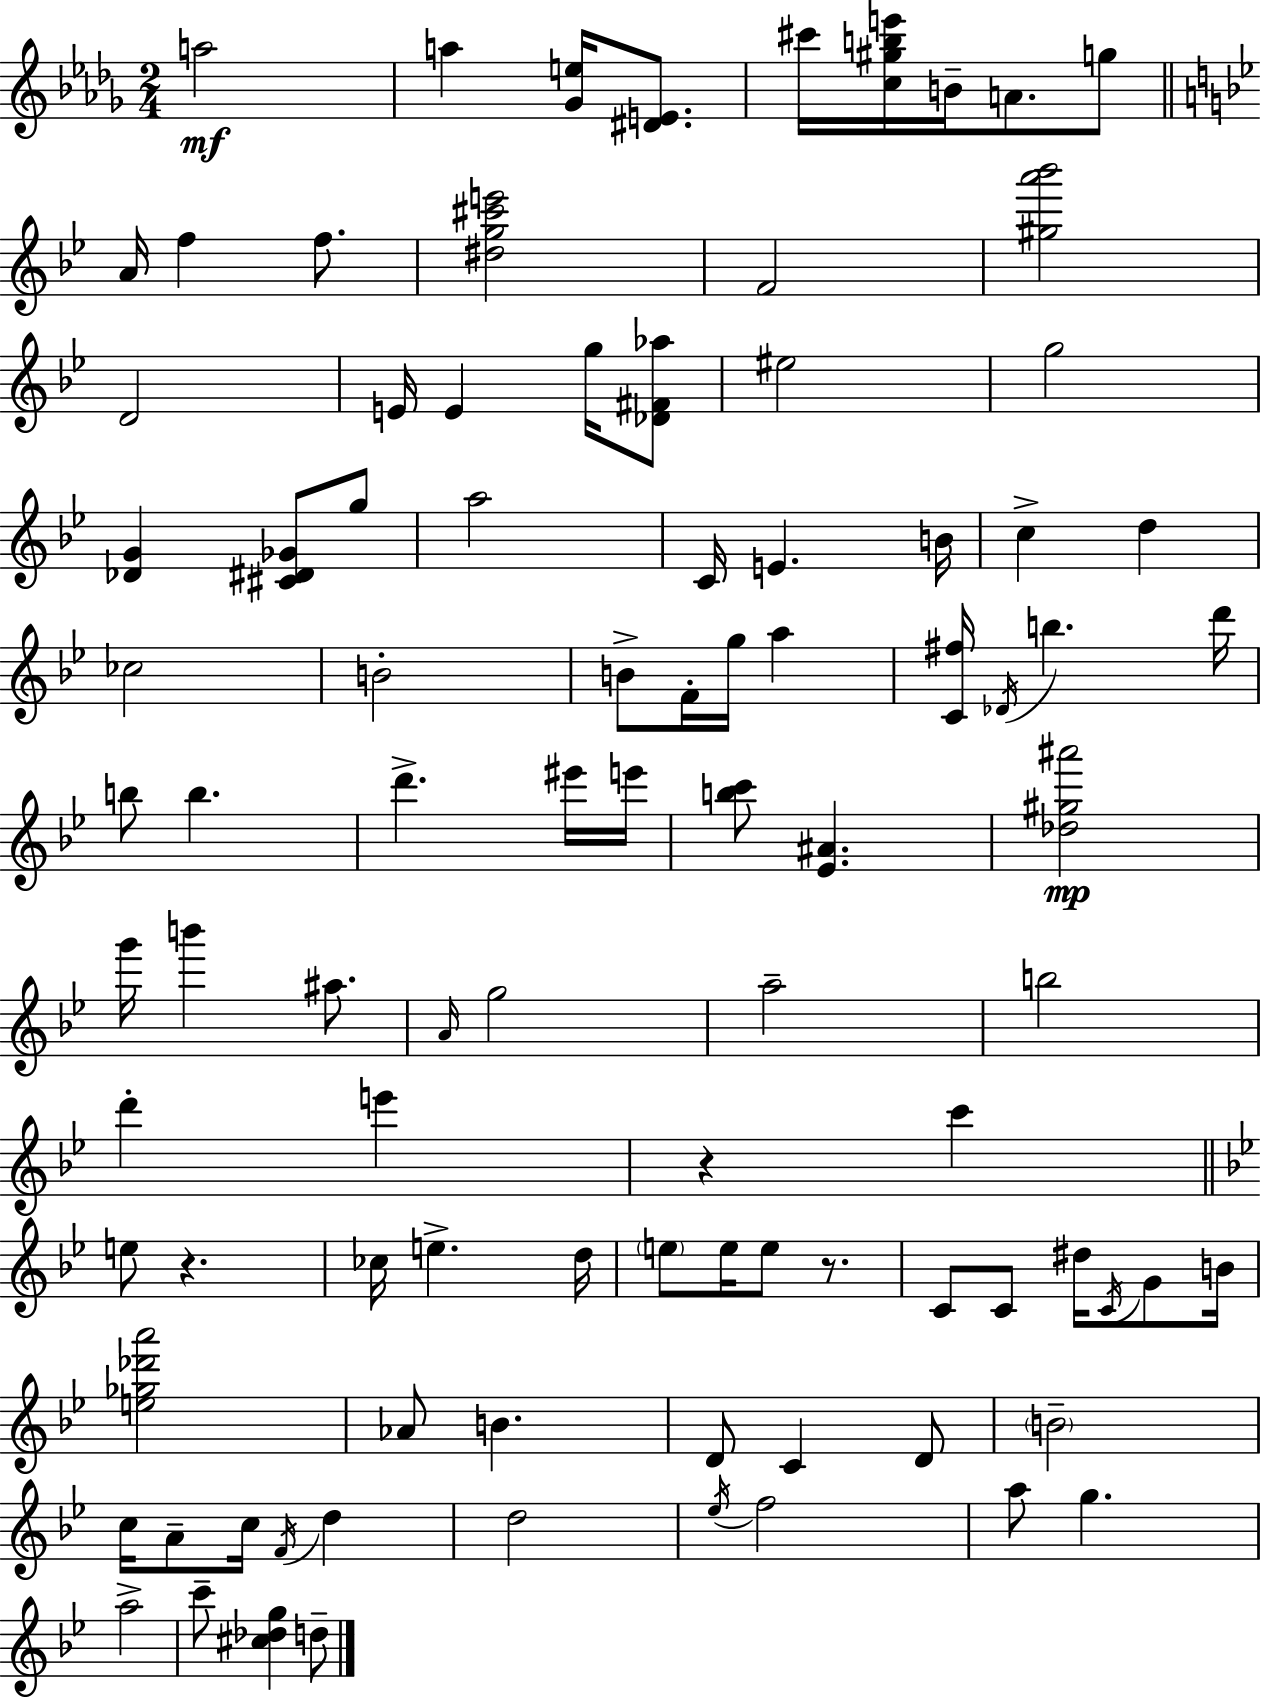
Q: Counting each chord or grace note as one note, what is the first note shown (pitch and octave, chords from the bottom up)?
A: A5